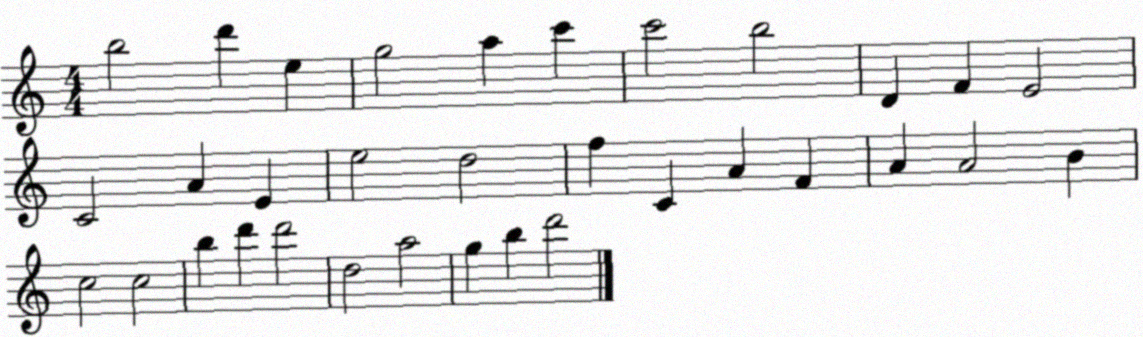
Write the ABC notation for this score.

X:1
T:
M:4/4
L:1/8
K:C
b4 d'2 e2 | g4 a2 c'2 | c'4 b4 | D2 F2 E4 |
C4 A2 E2 | e4 d4 | f2 C2 A2 F2 | A2 A4 B2 |
c4 c4 | b2 d'2 d'4 | d4 a4 | g2 b2 d'4 |]